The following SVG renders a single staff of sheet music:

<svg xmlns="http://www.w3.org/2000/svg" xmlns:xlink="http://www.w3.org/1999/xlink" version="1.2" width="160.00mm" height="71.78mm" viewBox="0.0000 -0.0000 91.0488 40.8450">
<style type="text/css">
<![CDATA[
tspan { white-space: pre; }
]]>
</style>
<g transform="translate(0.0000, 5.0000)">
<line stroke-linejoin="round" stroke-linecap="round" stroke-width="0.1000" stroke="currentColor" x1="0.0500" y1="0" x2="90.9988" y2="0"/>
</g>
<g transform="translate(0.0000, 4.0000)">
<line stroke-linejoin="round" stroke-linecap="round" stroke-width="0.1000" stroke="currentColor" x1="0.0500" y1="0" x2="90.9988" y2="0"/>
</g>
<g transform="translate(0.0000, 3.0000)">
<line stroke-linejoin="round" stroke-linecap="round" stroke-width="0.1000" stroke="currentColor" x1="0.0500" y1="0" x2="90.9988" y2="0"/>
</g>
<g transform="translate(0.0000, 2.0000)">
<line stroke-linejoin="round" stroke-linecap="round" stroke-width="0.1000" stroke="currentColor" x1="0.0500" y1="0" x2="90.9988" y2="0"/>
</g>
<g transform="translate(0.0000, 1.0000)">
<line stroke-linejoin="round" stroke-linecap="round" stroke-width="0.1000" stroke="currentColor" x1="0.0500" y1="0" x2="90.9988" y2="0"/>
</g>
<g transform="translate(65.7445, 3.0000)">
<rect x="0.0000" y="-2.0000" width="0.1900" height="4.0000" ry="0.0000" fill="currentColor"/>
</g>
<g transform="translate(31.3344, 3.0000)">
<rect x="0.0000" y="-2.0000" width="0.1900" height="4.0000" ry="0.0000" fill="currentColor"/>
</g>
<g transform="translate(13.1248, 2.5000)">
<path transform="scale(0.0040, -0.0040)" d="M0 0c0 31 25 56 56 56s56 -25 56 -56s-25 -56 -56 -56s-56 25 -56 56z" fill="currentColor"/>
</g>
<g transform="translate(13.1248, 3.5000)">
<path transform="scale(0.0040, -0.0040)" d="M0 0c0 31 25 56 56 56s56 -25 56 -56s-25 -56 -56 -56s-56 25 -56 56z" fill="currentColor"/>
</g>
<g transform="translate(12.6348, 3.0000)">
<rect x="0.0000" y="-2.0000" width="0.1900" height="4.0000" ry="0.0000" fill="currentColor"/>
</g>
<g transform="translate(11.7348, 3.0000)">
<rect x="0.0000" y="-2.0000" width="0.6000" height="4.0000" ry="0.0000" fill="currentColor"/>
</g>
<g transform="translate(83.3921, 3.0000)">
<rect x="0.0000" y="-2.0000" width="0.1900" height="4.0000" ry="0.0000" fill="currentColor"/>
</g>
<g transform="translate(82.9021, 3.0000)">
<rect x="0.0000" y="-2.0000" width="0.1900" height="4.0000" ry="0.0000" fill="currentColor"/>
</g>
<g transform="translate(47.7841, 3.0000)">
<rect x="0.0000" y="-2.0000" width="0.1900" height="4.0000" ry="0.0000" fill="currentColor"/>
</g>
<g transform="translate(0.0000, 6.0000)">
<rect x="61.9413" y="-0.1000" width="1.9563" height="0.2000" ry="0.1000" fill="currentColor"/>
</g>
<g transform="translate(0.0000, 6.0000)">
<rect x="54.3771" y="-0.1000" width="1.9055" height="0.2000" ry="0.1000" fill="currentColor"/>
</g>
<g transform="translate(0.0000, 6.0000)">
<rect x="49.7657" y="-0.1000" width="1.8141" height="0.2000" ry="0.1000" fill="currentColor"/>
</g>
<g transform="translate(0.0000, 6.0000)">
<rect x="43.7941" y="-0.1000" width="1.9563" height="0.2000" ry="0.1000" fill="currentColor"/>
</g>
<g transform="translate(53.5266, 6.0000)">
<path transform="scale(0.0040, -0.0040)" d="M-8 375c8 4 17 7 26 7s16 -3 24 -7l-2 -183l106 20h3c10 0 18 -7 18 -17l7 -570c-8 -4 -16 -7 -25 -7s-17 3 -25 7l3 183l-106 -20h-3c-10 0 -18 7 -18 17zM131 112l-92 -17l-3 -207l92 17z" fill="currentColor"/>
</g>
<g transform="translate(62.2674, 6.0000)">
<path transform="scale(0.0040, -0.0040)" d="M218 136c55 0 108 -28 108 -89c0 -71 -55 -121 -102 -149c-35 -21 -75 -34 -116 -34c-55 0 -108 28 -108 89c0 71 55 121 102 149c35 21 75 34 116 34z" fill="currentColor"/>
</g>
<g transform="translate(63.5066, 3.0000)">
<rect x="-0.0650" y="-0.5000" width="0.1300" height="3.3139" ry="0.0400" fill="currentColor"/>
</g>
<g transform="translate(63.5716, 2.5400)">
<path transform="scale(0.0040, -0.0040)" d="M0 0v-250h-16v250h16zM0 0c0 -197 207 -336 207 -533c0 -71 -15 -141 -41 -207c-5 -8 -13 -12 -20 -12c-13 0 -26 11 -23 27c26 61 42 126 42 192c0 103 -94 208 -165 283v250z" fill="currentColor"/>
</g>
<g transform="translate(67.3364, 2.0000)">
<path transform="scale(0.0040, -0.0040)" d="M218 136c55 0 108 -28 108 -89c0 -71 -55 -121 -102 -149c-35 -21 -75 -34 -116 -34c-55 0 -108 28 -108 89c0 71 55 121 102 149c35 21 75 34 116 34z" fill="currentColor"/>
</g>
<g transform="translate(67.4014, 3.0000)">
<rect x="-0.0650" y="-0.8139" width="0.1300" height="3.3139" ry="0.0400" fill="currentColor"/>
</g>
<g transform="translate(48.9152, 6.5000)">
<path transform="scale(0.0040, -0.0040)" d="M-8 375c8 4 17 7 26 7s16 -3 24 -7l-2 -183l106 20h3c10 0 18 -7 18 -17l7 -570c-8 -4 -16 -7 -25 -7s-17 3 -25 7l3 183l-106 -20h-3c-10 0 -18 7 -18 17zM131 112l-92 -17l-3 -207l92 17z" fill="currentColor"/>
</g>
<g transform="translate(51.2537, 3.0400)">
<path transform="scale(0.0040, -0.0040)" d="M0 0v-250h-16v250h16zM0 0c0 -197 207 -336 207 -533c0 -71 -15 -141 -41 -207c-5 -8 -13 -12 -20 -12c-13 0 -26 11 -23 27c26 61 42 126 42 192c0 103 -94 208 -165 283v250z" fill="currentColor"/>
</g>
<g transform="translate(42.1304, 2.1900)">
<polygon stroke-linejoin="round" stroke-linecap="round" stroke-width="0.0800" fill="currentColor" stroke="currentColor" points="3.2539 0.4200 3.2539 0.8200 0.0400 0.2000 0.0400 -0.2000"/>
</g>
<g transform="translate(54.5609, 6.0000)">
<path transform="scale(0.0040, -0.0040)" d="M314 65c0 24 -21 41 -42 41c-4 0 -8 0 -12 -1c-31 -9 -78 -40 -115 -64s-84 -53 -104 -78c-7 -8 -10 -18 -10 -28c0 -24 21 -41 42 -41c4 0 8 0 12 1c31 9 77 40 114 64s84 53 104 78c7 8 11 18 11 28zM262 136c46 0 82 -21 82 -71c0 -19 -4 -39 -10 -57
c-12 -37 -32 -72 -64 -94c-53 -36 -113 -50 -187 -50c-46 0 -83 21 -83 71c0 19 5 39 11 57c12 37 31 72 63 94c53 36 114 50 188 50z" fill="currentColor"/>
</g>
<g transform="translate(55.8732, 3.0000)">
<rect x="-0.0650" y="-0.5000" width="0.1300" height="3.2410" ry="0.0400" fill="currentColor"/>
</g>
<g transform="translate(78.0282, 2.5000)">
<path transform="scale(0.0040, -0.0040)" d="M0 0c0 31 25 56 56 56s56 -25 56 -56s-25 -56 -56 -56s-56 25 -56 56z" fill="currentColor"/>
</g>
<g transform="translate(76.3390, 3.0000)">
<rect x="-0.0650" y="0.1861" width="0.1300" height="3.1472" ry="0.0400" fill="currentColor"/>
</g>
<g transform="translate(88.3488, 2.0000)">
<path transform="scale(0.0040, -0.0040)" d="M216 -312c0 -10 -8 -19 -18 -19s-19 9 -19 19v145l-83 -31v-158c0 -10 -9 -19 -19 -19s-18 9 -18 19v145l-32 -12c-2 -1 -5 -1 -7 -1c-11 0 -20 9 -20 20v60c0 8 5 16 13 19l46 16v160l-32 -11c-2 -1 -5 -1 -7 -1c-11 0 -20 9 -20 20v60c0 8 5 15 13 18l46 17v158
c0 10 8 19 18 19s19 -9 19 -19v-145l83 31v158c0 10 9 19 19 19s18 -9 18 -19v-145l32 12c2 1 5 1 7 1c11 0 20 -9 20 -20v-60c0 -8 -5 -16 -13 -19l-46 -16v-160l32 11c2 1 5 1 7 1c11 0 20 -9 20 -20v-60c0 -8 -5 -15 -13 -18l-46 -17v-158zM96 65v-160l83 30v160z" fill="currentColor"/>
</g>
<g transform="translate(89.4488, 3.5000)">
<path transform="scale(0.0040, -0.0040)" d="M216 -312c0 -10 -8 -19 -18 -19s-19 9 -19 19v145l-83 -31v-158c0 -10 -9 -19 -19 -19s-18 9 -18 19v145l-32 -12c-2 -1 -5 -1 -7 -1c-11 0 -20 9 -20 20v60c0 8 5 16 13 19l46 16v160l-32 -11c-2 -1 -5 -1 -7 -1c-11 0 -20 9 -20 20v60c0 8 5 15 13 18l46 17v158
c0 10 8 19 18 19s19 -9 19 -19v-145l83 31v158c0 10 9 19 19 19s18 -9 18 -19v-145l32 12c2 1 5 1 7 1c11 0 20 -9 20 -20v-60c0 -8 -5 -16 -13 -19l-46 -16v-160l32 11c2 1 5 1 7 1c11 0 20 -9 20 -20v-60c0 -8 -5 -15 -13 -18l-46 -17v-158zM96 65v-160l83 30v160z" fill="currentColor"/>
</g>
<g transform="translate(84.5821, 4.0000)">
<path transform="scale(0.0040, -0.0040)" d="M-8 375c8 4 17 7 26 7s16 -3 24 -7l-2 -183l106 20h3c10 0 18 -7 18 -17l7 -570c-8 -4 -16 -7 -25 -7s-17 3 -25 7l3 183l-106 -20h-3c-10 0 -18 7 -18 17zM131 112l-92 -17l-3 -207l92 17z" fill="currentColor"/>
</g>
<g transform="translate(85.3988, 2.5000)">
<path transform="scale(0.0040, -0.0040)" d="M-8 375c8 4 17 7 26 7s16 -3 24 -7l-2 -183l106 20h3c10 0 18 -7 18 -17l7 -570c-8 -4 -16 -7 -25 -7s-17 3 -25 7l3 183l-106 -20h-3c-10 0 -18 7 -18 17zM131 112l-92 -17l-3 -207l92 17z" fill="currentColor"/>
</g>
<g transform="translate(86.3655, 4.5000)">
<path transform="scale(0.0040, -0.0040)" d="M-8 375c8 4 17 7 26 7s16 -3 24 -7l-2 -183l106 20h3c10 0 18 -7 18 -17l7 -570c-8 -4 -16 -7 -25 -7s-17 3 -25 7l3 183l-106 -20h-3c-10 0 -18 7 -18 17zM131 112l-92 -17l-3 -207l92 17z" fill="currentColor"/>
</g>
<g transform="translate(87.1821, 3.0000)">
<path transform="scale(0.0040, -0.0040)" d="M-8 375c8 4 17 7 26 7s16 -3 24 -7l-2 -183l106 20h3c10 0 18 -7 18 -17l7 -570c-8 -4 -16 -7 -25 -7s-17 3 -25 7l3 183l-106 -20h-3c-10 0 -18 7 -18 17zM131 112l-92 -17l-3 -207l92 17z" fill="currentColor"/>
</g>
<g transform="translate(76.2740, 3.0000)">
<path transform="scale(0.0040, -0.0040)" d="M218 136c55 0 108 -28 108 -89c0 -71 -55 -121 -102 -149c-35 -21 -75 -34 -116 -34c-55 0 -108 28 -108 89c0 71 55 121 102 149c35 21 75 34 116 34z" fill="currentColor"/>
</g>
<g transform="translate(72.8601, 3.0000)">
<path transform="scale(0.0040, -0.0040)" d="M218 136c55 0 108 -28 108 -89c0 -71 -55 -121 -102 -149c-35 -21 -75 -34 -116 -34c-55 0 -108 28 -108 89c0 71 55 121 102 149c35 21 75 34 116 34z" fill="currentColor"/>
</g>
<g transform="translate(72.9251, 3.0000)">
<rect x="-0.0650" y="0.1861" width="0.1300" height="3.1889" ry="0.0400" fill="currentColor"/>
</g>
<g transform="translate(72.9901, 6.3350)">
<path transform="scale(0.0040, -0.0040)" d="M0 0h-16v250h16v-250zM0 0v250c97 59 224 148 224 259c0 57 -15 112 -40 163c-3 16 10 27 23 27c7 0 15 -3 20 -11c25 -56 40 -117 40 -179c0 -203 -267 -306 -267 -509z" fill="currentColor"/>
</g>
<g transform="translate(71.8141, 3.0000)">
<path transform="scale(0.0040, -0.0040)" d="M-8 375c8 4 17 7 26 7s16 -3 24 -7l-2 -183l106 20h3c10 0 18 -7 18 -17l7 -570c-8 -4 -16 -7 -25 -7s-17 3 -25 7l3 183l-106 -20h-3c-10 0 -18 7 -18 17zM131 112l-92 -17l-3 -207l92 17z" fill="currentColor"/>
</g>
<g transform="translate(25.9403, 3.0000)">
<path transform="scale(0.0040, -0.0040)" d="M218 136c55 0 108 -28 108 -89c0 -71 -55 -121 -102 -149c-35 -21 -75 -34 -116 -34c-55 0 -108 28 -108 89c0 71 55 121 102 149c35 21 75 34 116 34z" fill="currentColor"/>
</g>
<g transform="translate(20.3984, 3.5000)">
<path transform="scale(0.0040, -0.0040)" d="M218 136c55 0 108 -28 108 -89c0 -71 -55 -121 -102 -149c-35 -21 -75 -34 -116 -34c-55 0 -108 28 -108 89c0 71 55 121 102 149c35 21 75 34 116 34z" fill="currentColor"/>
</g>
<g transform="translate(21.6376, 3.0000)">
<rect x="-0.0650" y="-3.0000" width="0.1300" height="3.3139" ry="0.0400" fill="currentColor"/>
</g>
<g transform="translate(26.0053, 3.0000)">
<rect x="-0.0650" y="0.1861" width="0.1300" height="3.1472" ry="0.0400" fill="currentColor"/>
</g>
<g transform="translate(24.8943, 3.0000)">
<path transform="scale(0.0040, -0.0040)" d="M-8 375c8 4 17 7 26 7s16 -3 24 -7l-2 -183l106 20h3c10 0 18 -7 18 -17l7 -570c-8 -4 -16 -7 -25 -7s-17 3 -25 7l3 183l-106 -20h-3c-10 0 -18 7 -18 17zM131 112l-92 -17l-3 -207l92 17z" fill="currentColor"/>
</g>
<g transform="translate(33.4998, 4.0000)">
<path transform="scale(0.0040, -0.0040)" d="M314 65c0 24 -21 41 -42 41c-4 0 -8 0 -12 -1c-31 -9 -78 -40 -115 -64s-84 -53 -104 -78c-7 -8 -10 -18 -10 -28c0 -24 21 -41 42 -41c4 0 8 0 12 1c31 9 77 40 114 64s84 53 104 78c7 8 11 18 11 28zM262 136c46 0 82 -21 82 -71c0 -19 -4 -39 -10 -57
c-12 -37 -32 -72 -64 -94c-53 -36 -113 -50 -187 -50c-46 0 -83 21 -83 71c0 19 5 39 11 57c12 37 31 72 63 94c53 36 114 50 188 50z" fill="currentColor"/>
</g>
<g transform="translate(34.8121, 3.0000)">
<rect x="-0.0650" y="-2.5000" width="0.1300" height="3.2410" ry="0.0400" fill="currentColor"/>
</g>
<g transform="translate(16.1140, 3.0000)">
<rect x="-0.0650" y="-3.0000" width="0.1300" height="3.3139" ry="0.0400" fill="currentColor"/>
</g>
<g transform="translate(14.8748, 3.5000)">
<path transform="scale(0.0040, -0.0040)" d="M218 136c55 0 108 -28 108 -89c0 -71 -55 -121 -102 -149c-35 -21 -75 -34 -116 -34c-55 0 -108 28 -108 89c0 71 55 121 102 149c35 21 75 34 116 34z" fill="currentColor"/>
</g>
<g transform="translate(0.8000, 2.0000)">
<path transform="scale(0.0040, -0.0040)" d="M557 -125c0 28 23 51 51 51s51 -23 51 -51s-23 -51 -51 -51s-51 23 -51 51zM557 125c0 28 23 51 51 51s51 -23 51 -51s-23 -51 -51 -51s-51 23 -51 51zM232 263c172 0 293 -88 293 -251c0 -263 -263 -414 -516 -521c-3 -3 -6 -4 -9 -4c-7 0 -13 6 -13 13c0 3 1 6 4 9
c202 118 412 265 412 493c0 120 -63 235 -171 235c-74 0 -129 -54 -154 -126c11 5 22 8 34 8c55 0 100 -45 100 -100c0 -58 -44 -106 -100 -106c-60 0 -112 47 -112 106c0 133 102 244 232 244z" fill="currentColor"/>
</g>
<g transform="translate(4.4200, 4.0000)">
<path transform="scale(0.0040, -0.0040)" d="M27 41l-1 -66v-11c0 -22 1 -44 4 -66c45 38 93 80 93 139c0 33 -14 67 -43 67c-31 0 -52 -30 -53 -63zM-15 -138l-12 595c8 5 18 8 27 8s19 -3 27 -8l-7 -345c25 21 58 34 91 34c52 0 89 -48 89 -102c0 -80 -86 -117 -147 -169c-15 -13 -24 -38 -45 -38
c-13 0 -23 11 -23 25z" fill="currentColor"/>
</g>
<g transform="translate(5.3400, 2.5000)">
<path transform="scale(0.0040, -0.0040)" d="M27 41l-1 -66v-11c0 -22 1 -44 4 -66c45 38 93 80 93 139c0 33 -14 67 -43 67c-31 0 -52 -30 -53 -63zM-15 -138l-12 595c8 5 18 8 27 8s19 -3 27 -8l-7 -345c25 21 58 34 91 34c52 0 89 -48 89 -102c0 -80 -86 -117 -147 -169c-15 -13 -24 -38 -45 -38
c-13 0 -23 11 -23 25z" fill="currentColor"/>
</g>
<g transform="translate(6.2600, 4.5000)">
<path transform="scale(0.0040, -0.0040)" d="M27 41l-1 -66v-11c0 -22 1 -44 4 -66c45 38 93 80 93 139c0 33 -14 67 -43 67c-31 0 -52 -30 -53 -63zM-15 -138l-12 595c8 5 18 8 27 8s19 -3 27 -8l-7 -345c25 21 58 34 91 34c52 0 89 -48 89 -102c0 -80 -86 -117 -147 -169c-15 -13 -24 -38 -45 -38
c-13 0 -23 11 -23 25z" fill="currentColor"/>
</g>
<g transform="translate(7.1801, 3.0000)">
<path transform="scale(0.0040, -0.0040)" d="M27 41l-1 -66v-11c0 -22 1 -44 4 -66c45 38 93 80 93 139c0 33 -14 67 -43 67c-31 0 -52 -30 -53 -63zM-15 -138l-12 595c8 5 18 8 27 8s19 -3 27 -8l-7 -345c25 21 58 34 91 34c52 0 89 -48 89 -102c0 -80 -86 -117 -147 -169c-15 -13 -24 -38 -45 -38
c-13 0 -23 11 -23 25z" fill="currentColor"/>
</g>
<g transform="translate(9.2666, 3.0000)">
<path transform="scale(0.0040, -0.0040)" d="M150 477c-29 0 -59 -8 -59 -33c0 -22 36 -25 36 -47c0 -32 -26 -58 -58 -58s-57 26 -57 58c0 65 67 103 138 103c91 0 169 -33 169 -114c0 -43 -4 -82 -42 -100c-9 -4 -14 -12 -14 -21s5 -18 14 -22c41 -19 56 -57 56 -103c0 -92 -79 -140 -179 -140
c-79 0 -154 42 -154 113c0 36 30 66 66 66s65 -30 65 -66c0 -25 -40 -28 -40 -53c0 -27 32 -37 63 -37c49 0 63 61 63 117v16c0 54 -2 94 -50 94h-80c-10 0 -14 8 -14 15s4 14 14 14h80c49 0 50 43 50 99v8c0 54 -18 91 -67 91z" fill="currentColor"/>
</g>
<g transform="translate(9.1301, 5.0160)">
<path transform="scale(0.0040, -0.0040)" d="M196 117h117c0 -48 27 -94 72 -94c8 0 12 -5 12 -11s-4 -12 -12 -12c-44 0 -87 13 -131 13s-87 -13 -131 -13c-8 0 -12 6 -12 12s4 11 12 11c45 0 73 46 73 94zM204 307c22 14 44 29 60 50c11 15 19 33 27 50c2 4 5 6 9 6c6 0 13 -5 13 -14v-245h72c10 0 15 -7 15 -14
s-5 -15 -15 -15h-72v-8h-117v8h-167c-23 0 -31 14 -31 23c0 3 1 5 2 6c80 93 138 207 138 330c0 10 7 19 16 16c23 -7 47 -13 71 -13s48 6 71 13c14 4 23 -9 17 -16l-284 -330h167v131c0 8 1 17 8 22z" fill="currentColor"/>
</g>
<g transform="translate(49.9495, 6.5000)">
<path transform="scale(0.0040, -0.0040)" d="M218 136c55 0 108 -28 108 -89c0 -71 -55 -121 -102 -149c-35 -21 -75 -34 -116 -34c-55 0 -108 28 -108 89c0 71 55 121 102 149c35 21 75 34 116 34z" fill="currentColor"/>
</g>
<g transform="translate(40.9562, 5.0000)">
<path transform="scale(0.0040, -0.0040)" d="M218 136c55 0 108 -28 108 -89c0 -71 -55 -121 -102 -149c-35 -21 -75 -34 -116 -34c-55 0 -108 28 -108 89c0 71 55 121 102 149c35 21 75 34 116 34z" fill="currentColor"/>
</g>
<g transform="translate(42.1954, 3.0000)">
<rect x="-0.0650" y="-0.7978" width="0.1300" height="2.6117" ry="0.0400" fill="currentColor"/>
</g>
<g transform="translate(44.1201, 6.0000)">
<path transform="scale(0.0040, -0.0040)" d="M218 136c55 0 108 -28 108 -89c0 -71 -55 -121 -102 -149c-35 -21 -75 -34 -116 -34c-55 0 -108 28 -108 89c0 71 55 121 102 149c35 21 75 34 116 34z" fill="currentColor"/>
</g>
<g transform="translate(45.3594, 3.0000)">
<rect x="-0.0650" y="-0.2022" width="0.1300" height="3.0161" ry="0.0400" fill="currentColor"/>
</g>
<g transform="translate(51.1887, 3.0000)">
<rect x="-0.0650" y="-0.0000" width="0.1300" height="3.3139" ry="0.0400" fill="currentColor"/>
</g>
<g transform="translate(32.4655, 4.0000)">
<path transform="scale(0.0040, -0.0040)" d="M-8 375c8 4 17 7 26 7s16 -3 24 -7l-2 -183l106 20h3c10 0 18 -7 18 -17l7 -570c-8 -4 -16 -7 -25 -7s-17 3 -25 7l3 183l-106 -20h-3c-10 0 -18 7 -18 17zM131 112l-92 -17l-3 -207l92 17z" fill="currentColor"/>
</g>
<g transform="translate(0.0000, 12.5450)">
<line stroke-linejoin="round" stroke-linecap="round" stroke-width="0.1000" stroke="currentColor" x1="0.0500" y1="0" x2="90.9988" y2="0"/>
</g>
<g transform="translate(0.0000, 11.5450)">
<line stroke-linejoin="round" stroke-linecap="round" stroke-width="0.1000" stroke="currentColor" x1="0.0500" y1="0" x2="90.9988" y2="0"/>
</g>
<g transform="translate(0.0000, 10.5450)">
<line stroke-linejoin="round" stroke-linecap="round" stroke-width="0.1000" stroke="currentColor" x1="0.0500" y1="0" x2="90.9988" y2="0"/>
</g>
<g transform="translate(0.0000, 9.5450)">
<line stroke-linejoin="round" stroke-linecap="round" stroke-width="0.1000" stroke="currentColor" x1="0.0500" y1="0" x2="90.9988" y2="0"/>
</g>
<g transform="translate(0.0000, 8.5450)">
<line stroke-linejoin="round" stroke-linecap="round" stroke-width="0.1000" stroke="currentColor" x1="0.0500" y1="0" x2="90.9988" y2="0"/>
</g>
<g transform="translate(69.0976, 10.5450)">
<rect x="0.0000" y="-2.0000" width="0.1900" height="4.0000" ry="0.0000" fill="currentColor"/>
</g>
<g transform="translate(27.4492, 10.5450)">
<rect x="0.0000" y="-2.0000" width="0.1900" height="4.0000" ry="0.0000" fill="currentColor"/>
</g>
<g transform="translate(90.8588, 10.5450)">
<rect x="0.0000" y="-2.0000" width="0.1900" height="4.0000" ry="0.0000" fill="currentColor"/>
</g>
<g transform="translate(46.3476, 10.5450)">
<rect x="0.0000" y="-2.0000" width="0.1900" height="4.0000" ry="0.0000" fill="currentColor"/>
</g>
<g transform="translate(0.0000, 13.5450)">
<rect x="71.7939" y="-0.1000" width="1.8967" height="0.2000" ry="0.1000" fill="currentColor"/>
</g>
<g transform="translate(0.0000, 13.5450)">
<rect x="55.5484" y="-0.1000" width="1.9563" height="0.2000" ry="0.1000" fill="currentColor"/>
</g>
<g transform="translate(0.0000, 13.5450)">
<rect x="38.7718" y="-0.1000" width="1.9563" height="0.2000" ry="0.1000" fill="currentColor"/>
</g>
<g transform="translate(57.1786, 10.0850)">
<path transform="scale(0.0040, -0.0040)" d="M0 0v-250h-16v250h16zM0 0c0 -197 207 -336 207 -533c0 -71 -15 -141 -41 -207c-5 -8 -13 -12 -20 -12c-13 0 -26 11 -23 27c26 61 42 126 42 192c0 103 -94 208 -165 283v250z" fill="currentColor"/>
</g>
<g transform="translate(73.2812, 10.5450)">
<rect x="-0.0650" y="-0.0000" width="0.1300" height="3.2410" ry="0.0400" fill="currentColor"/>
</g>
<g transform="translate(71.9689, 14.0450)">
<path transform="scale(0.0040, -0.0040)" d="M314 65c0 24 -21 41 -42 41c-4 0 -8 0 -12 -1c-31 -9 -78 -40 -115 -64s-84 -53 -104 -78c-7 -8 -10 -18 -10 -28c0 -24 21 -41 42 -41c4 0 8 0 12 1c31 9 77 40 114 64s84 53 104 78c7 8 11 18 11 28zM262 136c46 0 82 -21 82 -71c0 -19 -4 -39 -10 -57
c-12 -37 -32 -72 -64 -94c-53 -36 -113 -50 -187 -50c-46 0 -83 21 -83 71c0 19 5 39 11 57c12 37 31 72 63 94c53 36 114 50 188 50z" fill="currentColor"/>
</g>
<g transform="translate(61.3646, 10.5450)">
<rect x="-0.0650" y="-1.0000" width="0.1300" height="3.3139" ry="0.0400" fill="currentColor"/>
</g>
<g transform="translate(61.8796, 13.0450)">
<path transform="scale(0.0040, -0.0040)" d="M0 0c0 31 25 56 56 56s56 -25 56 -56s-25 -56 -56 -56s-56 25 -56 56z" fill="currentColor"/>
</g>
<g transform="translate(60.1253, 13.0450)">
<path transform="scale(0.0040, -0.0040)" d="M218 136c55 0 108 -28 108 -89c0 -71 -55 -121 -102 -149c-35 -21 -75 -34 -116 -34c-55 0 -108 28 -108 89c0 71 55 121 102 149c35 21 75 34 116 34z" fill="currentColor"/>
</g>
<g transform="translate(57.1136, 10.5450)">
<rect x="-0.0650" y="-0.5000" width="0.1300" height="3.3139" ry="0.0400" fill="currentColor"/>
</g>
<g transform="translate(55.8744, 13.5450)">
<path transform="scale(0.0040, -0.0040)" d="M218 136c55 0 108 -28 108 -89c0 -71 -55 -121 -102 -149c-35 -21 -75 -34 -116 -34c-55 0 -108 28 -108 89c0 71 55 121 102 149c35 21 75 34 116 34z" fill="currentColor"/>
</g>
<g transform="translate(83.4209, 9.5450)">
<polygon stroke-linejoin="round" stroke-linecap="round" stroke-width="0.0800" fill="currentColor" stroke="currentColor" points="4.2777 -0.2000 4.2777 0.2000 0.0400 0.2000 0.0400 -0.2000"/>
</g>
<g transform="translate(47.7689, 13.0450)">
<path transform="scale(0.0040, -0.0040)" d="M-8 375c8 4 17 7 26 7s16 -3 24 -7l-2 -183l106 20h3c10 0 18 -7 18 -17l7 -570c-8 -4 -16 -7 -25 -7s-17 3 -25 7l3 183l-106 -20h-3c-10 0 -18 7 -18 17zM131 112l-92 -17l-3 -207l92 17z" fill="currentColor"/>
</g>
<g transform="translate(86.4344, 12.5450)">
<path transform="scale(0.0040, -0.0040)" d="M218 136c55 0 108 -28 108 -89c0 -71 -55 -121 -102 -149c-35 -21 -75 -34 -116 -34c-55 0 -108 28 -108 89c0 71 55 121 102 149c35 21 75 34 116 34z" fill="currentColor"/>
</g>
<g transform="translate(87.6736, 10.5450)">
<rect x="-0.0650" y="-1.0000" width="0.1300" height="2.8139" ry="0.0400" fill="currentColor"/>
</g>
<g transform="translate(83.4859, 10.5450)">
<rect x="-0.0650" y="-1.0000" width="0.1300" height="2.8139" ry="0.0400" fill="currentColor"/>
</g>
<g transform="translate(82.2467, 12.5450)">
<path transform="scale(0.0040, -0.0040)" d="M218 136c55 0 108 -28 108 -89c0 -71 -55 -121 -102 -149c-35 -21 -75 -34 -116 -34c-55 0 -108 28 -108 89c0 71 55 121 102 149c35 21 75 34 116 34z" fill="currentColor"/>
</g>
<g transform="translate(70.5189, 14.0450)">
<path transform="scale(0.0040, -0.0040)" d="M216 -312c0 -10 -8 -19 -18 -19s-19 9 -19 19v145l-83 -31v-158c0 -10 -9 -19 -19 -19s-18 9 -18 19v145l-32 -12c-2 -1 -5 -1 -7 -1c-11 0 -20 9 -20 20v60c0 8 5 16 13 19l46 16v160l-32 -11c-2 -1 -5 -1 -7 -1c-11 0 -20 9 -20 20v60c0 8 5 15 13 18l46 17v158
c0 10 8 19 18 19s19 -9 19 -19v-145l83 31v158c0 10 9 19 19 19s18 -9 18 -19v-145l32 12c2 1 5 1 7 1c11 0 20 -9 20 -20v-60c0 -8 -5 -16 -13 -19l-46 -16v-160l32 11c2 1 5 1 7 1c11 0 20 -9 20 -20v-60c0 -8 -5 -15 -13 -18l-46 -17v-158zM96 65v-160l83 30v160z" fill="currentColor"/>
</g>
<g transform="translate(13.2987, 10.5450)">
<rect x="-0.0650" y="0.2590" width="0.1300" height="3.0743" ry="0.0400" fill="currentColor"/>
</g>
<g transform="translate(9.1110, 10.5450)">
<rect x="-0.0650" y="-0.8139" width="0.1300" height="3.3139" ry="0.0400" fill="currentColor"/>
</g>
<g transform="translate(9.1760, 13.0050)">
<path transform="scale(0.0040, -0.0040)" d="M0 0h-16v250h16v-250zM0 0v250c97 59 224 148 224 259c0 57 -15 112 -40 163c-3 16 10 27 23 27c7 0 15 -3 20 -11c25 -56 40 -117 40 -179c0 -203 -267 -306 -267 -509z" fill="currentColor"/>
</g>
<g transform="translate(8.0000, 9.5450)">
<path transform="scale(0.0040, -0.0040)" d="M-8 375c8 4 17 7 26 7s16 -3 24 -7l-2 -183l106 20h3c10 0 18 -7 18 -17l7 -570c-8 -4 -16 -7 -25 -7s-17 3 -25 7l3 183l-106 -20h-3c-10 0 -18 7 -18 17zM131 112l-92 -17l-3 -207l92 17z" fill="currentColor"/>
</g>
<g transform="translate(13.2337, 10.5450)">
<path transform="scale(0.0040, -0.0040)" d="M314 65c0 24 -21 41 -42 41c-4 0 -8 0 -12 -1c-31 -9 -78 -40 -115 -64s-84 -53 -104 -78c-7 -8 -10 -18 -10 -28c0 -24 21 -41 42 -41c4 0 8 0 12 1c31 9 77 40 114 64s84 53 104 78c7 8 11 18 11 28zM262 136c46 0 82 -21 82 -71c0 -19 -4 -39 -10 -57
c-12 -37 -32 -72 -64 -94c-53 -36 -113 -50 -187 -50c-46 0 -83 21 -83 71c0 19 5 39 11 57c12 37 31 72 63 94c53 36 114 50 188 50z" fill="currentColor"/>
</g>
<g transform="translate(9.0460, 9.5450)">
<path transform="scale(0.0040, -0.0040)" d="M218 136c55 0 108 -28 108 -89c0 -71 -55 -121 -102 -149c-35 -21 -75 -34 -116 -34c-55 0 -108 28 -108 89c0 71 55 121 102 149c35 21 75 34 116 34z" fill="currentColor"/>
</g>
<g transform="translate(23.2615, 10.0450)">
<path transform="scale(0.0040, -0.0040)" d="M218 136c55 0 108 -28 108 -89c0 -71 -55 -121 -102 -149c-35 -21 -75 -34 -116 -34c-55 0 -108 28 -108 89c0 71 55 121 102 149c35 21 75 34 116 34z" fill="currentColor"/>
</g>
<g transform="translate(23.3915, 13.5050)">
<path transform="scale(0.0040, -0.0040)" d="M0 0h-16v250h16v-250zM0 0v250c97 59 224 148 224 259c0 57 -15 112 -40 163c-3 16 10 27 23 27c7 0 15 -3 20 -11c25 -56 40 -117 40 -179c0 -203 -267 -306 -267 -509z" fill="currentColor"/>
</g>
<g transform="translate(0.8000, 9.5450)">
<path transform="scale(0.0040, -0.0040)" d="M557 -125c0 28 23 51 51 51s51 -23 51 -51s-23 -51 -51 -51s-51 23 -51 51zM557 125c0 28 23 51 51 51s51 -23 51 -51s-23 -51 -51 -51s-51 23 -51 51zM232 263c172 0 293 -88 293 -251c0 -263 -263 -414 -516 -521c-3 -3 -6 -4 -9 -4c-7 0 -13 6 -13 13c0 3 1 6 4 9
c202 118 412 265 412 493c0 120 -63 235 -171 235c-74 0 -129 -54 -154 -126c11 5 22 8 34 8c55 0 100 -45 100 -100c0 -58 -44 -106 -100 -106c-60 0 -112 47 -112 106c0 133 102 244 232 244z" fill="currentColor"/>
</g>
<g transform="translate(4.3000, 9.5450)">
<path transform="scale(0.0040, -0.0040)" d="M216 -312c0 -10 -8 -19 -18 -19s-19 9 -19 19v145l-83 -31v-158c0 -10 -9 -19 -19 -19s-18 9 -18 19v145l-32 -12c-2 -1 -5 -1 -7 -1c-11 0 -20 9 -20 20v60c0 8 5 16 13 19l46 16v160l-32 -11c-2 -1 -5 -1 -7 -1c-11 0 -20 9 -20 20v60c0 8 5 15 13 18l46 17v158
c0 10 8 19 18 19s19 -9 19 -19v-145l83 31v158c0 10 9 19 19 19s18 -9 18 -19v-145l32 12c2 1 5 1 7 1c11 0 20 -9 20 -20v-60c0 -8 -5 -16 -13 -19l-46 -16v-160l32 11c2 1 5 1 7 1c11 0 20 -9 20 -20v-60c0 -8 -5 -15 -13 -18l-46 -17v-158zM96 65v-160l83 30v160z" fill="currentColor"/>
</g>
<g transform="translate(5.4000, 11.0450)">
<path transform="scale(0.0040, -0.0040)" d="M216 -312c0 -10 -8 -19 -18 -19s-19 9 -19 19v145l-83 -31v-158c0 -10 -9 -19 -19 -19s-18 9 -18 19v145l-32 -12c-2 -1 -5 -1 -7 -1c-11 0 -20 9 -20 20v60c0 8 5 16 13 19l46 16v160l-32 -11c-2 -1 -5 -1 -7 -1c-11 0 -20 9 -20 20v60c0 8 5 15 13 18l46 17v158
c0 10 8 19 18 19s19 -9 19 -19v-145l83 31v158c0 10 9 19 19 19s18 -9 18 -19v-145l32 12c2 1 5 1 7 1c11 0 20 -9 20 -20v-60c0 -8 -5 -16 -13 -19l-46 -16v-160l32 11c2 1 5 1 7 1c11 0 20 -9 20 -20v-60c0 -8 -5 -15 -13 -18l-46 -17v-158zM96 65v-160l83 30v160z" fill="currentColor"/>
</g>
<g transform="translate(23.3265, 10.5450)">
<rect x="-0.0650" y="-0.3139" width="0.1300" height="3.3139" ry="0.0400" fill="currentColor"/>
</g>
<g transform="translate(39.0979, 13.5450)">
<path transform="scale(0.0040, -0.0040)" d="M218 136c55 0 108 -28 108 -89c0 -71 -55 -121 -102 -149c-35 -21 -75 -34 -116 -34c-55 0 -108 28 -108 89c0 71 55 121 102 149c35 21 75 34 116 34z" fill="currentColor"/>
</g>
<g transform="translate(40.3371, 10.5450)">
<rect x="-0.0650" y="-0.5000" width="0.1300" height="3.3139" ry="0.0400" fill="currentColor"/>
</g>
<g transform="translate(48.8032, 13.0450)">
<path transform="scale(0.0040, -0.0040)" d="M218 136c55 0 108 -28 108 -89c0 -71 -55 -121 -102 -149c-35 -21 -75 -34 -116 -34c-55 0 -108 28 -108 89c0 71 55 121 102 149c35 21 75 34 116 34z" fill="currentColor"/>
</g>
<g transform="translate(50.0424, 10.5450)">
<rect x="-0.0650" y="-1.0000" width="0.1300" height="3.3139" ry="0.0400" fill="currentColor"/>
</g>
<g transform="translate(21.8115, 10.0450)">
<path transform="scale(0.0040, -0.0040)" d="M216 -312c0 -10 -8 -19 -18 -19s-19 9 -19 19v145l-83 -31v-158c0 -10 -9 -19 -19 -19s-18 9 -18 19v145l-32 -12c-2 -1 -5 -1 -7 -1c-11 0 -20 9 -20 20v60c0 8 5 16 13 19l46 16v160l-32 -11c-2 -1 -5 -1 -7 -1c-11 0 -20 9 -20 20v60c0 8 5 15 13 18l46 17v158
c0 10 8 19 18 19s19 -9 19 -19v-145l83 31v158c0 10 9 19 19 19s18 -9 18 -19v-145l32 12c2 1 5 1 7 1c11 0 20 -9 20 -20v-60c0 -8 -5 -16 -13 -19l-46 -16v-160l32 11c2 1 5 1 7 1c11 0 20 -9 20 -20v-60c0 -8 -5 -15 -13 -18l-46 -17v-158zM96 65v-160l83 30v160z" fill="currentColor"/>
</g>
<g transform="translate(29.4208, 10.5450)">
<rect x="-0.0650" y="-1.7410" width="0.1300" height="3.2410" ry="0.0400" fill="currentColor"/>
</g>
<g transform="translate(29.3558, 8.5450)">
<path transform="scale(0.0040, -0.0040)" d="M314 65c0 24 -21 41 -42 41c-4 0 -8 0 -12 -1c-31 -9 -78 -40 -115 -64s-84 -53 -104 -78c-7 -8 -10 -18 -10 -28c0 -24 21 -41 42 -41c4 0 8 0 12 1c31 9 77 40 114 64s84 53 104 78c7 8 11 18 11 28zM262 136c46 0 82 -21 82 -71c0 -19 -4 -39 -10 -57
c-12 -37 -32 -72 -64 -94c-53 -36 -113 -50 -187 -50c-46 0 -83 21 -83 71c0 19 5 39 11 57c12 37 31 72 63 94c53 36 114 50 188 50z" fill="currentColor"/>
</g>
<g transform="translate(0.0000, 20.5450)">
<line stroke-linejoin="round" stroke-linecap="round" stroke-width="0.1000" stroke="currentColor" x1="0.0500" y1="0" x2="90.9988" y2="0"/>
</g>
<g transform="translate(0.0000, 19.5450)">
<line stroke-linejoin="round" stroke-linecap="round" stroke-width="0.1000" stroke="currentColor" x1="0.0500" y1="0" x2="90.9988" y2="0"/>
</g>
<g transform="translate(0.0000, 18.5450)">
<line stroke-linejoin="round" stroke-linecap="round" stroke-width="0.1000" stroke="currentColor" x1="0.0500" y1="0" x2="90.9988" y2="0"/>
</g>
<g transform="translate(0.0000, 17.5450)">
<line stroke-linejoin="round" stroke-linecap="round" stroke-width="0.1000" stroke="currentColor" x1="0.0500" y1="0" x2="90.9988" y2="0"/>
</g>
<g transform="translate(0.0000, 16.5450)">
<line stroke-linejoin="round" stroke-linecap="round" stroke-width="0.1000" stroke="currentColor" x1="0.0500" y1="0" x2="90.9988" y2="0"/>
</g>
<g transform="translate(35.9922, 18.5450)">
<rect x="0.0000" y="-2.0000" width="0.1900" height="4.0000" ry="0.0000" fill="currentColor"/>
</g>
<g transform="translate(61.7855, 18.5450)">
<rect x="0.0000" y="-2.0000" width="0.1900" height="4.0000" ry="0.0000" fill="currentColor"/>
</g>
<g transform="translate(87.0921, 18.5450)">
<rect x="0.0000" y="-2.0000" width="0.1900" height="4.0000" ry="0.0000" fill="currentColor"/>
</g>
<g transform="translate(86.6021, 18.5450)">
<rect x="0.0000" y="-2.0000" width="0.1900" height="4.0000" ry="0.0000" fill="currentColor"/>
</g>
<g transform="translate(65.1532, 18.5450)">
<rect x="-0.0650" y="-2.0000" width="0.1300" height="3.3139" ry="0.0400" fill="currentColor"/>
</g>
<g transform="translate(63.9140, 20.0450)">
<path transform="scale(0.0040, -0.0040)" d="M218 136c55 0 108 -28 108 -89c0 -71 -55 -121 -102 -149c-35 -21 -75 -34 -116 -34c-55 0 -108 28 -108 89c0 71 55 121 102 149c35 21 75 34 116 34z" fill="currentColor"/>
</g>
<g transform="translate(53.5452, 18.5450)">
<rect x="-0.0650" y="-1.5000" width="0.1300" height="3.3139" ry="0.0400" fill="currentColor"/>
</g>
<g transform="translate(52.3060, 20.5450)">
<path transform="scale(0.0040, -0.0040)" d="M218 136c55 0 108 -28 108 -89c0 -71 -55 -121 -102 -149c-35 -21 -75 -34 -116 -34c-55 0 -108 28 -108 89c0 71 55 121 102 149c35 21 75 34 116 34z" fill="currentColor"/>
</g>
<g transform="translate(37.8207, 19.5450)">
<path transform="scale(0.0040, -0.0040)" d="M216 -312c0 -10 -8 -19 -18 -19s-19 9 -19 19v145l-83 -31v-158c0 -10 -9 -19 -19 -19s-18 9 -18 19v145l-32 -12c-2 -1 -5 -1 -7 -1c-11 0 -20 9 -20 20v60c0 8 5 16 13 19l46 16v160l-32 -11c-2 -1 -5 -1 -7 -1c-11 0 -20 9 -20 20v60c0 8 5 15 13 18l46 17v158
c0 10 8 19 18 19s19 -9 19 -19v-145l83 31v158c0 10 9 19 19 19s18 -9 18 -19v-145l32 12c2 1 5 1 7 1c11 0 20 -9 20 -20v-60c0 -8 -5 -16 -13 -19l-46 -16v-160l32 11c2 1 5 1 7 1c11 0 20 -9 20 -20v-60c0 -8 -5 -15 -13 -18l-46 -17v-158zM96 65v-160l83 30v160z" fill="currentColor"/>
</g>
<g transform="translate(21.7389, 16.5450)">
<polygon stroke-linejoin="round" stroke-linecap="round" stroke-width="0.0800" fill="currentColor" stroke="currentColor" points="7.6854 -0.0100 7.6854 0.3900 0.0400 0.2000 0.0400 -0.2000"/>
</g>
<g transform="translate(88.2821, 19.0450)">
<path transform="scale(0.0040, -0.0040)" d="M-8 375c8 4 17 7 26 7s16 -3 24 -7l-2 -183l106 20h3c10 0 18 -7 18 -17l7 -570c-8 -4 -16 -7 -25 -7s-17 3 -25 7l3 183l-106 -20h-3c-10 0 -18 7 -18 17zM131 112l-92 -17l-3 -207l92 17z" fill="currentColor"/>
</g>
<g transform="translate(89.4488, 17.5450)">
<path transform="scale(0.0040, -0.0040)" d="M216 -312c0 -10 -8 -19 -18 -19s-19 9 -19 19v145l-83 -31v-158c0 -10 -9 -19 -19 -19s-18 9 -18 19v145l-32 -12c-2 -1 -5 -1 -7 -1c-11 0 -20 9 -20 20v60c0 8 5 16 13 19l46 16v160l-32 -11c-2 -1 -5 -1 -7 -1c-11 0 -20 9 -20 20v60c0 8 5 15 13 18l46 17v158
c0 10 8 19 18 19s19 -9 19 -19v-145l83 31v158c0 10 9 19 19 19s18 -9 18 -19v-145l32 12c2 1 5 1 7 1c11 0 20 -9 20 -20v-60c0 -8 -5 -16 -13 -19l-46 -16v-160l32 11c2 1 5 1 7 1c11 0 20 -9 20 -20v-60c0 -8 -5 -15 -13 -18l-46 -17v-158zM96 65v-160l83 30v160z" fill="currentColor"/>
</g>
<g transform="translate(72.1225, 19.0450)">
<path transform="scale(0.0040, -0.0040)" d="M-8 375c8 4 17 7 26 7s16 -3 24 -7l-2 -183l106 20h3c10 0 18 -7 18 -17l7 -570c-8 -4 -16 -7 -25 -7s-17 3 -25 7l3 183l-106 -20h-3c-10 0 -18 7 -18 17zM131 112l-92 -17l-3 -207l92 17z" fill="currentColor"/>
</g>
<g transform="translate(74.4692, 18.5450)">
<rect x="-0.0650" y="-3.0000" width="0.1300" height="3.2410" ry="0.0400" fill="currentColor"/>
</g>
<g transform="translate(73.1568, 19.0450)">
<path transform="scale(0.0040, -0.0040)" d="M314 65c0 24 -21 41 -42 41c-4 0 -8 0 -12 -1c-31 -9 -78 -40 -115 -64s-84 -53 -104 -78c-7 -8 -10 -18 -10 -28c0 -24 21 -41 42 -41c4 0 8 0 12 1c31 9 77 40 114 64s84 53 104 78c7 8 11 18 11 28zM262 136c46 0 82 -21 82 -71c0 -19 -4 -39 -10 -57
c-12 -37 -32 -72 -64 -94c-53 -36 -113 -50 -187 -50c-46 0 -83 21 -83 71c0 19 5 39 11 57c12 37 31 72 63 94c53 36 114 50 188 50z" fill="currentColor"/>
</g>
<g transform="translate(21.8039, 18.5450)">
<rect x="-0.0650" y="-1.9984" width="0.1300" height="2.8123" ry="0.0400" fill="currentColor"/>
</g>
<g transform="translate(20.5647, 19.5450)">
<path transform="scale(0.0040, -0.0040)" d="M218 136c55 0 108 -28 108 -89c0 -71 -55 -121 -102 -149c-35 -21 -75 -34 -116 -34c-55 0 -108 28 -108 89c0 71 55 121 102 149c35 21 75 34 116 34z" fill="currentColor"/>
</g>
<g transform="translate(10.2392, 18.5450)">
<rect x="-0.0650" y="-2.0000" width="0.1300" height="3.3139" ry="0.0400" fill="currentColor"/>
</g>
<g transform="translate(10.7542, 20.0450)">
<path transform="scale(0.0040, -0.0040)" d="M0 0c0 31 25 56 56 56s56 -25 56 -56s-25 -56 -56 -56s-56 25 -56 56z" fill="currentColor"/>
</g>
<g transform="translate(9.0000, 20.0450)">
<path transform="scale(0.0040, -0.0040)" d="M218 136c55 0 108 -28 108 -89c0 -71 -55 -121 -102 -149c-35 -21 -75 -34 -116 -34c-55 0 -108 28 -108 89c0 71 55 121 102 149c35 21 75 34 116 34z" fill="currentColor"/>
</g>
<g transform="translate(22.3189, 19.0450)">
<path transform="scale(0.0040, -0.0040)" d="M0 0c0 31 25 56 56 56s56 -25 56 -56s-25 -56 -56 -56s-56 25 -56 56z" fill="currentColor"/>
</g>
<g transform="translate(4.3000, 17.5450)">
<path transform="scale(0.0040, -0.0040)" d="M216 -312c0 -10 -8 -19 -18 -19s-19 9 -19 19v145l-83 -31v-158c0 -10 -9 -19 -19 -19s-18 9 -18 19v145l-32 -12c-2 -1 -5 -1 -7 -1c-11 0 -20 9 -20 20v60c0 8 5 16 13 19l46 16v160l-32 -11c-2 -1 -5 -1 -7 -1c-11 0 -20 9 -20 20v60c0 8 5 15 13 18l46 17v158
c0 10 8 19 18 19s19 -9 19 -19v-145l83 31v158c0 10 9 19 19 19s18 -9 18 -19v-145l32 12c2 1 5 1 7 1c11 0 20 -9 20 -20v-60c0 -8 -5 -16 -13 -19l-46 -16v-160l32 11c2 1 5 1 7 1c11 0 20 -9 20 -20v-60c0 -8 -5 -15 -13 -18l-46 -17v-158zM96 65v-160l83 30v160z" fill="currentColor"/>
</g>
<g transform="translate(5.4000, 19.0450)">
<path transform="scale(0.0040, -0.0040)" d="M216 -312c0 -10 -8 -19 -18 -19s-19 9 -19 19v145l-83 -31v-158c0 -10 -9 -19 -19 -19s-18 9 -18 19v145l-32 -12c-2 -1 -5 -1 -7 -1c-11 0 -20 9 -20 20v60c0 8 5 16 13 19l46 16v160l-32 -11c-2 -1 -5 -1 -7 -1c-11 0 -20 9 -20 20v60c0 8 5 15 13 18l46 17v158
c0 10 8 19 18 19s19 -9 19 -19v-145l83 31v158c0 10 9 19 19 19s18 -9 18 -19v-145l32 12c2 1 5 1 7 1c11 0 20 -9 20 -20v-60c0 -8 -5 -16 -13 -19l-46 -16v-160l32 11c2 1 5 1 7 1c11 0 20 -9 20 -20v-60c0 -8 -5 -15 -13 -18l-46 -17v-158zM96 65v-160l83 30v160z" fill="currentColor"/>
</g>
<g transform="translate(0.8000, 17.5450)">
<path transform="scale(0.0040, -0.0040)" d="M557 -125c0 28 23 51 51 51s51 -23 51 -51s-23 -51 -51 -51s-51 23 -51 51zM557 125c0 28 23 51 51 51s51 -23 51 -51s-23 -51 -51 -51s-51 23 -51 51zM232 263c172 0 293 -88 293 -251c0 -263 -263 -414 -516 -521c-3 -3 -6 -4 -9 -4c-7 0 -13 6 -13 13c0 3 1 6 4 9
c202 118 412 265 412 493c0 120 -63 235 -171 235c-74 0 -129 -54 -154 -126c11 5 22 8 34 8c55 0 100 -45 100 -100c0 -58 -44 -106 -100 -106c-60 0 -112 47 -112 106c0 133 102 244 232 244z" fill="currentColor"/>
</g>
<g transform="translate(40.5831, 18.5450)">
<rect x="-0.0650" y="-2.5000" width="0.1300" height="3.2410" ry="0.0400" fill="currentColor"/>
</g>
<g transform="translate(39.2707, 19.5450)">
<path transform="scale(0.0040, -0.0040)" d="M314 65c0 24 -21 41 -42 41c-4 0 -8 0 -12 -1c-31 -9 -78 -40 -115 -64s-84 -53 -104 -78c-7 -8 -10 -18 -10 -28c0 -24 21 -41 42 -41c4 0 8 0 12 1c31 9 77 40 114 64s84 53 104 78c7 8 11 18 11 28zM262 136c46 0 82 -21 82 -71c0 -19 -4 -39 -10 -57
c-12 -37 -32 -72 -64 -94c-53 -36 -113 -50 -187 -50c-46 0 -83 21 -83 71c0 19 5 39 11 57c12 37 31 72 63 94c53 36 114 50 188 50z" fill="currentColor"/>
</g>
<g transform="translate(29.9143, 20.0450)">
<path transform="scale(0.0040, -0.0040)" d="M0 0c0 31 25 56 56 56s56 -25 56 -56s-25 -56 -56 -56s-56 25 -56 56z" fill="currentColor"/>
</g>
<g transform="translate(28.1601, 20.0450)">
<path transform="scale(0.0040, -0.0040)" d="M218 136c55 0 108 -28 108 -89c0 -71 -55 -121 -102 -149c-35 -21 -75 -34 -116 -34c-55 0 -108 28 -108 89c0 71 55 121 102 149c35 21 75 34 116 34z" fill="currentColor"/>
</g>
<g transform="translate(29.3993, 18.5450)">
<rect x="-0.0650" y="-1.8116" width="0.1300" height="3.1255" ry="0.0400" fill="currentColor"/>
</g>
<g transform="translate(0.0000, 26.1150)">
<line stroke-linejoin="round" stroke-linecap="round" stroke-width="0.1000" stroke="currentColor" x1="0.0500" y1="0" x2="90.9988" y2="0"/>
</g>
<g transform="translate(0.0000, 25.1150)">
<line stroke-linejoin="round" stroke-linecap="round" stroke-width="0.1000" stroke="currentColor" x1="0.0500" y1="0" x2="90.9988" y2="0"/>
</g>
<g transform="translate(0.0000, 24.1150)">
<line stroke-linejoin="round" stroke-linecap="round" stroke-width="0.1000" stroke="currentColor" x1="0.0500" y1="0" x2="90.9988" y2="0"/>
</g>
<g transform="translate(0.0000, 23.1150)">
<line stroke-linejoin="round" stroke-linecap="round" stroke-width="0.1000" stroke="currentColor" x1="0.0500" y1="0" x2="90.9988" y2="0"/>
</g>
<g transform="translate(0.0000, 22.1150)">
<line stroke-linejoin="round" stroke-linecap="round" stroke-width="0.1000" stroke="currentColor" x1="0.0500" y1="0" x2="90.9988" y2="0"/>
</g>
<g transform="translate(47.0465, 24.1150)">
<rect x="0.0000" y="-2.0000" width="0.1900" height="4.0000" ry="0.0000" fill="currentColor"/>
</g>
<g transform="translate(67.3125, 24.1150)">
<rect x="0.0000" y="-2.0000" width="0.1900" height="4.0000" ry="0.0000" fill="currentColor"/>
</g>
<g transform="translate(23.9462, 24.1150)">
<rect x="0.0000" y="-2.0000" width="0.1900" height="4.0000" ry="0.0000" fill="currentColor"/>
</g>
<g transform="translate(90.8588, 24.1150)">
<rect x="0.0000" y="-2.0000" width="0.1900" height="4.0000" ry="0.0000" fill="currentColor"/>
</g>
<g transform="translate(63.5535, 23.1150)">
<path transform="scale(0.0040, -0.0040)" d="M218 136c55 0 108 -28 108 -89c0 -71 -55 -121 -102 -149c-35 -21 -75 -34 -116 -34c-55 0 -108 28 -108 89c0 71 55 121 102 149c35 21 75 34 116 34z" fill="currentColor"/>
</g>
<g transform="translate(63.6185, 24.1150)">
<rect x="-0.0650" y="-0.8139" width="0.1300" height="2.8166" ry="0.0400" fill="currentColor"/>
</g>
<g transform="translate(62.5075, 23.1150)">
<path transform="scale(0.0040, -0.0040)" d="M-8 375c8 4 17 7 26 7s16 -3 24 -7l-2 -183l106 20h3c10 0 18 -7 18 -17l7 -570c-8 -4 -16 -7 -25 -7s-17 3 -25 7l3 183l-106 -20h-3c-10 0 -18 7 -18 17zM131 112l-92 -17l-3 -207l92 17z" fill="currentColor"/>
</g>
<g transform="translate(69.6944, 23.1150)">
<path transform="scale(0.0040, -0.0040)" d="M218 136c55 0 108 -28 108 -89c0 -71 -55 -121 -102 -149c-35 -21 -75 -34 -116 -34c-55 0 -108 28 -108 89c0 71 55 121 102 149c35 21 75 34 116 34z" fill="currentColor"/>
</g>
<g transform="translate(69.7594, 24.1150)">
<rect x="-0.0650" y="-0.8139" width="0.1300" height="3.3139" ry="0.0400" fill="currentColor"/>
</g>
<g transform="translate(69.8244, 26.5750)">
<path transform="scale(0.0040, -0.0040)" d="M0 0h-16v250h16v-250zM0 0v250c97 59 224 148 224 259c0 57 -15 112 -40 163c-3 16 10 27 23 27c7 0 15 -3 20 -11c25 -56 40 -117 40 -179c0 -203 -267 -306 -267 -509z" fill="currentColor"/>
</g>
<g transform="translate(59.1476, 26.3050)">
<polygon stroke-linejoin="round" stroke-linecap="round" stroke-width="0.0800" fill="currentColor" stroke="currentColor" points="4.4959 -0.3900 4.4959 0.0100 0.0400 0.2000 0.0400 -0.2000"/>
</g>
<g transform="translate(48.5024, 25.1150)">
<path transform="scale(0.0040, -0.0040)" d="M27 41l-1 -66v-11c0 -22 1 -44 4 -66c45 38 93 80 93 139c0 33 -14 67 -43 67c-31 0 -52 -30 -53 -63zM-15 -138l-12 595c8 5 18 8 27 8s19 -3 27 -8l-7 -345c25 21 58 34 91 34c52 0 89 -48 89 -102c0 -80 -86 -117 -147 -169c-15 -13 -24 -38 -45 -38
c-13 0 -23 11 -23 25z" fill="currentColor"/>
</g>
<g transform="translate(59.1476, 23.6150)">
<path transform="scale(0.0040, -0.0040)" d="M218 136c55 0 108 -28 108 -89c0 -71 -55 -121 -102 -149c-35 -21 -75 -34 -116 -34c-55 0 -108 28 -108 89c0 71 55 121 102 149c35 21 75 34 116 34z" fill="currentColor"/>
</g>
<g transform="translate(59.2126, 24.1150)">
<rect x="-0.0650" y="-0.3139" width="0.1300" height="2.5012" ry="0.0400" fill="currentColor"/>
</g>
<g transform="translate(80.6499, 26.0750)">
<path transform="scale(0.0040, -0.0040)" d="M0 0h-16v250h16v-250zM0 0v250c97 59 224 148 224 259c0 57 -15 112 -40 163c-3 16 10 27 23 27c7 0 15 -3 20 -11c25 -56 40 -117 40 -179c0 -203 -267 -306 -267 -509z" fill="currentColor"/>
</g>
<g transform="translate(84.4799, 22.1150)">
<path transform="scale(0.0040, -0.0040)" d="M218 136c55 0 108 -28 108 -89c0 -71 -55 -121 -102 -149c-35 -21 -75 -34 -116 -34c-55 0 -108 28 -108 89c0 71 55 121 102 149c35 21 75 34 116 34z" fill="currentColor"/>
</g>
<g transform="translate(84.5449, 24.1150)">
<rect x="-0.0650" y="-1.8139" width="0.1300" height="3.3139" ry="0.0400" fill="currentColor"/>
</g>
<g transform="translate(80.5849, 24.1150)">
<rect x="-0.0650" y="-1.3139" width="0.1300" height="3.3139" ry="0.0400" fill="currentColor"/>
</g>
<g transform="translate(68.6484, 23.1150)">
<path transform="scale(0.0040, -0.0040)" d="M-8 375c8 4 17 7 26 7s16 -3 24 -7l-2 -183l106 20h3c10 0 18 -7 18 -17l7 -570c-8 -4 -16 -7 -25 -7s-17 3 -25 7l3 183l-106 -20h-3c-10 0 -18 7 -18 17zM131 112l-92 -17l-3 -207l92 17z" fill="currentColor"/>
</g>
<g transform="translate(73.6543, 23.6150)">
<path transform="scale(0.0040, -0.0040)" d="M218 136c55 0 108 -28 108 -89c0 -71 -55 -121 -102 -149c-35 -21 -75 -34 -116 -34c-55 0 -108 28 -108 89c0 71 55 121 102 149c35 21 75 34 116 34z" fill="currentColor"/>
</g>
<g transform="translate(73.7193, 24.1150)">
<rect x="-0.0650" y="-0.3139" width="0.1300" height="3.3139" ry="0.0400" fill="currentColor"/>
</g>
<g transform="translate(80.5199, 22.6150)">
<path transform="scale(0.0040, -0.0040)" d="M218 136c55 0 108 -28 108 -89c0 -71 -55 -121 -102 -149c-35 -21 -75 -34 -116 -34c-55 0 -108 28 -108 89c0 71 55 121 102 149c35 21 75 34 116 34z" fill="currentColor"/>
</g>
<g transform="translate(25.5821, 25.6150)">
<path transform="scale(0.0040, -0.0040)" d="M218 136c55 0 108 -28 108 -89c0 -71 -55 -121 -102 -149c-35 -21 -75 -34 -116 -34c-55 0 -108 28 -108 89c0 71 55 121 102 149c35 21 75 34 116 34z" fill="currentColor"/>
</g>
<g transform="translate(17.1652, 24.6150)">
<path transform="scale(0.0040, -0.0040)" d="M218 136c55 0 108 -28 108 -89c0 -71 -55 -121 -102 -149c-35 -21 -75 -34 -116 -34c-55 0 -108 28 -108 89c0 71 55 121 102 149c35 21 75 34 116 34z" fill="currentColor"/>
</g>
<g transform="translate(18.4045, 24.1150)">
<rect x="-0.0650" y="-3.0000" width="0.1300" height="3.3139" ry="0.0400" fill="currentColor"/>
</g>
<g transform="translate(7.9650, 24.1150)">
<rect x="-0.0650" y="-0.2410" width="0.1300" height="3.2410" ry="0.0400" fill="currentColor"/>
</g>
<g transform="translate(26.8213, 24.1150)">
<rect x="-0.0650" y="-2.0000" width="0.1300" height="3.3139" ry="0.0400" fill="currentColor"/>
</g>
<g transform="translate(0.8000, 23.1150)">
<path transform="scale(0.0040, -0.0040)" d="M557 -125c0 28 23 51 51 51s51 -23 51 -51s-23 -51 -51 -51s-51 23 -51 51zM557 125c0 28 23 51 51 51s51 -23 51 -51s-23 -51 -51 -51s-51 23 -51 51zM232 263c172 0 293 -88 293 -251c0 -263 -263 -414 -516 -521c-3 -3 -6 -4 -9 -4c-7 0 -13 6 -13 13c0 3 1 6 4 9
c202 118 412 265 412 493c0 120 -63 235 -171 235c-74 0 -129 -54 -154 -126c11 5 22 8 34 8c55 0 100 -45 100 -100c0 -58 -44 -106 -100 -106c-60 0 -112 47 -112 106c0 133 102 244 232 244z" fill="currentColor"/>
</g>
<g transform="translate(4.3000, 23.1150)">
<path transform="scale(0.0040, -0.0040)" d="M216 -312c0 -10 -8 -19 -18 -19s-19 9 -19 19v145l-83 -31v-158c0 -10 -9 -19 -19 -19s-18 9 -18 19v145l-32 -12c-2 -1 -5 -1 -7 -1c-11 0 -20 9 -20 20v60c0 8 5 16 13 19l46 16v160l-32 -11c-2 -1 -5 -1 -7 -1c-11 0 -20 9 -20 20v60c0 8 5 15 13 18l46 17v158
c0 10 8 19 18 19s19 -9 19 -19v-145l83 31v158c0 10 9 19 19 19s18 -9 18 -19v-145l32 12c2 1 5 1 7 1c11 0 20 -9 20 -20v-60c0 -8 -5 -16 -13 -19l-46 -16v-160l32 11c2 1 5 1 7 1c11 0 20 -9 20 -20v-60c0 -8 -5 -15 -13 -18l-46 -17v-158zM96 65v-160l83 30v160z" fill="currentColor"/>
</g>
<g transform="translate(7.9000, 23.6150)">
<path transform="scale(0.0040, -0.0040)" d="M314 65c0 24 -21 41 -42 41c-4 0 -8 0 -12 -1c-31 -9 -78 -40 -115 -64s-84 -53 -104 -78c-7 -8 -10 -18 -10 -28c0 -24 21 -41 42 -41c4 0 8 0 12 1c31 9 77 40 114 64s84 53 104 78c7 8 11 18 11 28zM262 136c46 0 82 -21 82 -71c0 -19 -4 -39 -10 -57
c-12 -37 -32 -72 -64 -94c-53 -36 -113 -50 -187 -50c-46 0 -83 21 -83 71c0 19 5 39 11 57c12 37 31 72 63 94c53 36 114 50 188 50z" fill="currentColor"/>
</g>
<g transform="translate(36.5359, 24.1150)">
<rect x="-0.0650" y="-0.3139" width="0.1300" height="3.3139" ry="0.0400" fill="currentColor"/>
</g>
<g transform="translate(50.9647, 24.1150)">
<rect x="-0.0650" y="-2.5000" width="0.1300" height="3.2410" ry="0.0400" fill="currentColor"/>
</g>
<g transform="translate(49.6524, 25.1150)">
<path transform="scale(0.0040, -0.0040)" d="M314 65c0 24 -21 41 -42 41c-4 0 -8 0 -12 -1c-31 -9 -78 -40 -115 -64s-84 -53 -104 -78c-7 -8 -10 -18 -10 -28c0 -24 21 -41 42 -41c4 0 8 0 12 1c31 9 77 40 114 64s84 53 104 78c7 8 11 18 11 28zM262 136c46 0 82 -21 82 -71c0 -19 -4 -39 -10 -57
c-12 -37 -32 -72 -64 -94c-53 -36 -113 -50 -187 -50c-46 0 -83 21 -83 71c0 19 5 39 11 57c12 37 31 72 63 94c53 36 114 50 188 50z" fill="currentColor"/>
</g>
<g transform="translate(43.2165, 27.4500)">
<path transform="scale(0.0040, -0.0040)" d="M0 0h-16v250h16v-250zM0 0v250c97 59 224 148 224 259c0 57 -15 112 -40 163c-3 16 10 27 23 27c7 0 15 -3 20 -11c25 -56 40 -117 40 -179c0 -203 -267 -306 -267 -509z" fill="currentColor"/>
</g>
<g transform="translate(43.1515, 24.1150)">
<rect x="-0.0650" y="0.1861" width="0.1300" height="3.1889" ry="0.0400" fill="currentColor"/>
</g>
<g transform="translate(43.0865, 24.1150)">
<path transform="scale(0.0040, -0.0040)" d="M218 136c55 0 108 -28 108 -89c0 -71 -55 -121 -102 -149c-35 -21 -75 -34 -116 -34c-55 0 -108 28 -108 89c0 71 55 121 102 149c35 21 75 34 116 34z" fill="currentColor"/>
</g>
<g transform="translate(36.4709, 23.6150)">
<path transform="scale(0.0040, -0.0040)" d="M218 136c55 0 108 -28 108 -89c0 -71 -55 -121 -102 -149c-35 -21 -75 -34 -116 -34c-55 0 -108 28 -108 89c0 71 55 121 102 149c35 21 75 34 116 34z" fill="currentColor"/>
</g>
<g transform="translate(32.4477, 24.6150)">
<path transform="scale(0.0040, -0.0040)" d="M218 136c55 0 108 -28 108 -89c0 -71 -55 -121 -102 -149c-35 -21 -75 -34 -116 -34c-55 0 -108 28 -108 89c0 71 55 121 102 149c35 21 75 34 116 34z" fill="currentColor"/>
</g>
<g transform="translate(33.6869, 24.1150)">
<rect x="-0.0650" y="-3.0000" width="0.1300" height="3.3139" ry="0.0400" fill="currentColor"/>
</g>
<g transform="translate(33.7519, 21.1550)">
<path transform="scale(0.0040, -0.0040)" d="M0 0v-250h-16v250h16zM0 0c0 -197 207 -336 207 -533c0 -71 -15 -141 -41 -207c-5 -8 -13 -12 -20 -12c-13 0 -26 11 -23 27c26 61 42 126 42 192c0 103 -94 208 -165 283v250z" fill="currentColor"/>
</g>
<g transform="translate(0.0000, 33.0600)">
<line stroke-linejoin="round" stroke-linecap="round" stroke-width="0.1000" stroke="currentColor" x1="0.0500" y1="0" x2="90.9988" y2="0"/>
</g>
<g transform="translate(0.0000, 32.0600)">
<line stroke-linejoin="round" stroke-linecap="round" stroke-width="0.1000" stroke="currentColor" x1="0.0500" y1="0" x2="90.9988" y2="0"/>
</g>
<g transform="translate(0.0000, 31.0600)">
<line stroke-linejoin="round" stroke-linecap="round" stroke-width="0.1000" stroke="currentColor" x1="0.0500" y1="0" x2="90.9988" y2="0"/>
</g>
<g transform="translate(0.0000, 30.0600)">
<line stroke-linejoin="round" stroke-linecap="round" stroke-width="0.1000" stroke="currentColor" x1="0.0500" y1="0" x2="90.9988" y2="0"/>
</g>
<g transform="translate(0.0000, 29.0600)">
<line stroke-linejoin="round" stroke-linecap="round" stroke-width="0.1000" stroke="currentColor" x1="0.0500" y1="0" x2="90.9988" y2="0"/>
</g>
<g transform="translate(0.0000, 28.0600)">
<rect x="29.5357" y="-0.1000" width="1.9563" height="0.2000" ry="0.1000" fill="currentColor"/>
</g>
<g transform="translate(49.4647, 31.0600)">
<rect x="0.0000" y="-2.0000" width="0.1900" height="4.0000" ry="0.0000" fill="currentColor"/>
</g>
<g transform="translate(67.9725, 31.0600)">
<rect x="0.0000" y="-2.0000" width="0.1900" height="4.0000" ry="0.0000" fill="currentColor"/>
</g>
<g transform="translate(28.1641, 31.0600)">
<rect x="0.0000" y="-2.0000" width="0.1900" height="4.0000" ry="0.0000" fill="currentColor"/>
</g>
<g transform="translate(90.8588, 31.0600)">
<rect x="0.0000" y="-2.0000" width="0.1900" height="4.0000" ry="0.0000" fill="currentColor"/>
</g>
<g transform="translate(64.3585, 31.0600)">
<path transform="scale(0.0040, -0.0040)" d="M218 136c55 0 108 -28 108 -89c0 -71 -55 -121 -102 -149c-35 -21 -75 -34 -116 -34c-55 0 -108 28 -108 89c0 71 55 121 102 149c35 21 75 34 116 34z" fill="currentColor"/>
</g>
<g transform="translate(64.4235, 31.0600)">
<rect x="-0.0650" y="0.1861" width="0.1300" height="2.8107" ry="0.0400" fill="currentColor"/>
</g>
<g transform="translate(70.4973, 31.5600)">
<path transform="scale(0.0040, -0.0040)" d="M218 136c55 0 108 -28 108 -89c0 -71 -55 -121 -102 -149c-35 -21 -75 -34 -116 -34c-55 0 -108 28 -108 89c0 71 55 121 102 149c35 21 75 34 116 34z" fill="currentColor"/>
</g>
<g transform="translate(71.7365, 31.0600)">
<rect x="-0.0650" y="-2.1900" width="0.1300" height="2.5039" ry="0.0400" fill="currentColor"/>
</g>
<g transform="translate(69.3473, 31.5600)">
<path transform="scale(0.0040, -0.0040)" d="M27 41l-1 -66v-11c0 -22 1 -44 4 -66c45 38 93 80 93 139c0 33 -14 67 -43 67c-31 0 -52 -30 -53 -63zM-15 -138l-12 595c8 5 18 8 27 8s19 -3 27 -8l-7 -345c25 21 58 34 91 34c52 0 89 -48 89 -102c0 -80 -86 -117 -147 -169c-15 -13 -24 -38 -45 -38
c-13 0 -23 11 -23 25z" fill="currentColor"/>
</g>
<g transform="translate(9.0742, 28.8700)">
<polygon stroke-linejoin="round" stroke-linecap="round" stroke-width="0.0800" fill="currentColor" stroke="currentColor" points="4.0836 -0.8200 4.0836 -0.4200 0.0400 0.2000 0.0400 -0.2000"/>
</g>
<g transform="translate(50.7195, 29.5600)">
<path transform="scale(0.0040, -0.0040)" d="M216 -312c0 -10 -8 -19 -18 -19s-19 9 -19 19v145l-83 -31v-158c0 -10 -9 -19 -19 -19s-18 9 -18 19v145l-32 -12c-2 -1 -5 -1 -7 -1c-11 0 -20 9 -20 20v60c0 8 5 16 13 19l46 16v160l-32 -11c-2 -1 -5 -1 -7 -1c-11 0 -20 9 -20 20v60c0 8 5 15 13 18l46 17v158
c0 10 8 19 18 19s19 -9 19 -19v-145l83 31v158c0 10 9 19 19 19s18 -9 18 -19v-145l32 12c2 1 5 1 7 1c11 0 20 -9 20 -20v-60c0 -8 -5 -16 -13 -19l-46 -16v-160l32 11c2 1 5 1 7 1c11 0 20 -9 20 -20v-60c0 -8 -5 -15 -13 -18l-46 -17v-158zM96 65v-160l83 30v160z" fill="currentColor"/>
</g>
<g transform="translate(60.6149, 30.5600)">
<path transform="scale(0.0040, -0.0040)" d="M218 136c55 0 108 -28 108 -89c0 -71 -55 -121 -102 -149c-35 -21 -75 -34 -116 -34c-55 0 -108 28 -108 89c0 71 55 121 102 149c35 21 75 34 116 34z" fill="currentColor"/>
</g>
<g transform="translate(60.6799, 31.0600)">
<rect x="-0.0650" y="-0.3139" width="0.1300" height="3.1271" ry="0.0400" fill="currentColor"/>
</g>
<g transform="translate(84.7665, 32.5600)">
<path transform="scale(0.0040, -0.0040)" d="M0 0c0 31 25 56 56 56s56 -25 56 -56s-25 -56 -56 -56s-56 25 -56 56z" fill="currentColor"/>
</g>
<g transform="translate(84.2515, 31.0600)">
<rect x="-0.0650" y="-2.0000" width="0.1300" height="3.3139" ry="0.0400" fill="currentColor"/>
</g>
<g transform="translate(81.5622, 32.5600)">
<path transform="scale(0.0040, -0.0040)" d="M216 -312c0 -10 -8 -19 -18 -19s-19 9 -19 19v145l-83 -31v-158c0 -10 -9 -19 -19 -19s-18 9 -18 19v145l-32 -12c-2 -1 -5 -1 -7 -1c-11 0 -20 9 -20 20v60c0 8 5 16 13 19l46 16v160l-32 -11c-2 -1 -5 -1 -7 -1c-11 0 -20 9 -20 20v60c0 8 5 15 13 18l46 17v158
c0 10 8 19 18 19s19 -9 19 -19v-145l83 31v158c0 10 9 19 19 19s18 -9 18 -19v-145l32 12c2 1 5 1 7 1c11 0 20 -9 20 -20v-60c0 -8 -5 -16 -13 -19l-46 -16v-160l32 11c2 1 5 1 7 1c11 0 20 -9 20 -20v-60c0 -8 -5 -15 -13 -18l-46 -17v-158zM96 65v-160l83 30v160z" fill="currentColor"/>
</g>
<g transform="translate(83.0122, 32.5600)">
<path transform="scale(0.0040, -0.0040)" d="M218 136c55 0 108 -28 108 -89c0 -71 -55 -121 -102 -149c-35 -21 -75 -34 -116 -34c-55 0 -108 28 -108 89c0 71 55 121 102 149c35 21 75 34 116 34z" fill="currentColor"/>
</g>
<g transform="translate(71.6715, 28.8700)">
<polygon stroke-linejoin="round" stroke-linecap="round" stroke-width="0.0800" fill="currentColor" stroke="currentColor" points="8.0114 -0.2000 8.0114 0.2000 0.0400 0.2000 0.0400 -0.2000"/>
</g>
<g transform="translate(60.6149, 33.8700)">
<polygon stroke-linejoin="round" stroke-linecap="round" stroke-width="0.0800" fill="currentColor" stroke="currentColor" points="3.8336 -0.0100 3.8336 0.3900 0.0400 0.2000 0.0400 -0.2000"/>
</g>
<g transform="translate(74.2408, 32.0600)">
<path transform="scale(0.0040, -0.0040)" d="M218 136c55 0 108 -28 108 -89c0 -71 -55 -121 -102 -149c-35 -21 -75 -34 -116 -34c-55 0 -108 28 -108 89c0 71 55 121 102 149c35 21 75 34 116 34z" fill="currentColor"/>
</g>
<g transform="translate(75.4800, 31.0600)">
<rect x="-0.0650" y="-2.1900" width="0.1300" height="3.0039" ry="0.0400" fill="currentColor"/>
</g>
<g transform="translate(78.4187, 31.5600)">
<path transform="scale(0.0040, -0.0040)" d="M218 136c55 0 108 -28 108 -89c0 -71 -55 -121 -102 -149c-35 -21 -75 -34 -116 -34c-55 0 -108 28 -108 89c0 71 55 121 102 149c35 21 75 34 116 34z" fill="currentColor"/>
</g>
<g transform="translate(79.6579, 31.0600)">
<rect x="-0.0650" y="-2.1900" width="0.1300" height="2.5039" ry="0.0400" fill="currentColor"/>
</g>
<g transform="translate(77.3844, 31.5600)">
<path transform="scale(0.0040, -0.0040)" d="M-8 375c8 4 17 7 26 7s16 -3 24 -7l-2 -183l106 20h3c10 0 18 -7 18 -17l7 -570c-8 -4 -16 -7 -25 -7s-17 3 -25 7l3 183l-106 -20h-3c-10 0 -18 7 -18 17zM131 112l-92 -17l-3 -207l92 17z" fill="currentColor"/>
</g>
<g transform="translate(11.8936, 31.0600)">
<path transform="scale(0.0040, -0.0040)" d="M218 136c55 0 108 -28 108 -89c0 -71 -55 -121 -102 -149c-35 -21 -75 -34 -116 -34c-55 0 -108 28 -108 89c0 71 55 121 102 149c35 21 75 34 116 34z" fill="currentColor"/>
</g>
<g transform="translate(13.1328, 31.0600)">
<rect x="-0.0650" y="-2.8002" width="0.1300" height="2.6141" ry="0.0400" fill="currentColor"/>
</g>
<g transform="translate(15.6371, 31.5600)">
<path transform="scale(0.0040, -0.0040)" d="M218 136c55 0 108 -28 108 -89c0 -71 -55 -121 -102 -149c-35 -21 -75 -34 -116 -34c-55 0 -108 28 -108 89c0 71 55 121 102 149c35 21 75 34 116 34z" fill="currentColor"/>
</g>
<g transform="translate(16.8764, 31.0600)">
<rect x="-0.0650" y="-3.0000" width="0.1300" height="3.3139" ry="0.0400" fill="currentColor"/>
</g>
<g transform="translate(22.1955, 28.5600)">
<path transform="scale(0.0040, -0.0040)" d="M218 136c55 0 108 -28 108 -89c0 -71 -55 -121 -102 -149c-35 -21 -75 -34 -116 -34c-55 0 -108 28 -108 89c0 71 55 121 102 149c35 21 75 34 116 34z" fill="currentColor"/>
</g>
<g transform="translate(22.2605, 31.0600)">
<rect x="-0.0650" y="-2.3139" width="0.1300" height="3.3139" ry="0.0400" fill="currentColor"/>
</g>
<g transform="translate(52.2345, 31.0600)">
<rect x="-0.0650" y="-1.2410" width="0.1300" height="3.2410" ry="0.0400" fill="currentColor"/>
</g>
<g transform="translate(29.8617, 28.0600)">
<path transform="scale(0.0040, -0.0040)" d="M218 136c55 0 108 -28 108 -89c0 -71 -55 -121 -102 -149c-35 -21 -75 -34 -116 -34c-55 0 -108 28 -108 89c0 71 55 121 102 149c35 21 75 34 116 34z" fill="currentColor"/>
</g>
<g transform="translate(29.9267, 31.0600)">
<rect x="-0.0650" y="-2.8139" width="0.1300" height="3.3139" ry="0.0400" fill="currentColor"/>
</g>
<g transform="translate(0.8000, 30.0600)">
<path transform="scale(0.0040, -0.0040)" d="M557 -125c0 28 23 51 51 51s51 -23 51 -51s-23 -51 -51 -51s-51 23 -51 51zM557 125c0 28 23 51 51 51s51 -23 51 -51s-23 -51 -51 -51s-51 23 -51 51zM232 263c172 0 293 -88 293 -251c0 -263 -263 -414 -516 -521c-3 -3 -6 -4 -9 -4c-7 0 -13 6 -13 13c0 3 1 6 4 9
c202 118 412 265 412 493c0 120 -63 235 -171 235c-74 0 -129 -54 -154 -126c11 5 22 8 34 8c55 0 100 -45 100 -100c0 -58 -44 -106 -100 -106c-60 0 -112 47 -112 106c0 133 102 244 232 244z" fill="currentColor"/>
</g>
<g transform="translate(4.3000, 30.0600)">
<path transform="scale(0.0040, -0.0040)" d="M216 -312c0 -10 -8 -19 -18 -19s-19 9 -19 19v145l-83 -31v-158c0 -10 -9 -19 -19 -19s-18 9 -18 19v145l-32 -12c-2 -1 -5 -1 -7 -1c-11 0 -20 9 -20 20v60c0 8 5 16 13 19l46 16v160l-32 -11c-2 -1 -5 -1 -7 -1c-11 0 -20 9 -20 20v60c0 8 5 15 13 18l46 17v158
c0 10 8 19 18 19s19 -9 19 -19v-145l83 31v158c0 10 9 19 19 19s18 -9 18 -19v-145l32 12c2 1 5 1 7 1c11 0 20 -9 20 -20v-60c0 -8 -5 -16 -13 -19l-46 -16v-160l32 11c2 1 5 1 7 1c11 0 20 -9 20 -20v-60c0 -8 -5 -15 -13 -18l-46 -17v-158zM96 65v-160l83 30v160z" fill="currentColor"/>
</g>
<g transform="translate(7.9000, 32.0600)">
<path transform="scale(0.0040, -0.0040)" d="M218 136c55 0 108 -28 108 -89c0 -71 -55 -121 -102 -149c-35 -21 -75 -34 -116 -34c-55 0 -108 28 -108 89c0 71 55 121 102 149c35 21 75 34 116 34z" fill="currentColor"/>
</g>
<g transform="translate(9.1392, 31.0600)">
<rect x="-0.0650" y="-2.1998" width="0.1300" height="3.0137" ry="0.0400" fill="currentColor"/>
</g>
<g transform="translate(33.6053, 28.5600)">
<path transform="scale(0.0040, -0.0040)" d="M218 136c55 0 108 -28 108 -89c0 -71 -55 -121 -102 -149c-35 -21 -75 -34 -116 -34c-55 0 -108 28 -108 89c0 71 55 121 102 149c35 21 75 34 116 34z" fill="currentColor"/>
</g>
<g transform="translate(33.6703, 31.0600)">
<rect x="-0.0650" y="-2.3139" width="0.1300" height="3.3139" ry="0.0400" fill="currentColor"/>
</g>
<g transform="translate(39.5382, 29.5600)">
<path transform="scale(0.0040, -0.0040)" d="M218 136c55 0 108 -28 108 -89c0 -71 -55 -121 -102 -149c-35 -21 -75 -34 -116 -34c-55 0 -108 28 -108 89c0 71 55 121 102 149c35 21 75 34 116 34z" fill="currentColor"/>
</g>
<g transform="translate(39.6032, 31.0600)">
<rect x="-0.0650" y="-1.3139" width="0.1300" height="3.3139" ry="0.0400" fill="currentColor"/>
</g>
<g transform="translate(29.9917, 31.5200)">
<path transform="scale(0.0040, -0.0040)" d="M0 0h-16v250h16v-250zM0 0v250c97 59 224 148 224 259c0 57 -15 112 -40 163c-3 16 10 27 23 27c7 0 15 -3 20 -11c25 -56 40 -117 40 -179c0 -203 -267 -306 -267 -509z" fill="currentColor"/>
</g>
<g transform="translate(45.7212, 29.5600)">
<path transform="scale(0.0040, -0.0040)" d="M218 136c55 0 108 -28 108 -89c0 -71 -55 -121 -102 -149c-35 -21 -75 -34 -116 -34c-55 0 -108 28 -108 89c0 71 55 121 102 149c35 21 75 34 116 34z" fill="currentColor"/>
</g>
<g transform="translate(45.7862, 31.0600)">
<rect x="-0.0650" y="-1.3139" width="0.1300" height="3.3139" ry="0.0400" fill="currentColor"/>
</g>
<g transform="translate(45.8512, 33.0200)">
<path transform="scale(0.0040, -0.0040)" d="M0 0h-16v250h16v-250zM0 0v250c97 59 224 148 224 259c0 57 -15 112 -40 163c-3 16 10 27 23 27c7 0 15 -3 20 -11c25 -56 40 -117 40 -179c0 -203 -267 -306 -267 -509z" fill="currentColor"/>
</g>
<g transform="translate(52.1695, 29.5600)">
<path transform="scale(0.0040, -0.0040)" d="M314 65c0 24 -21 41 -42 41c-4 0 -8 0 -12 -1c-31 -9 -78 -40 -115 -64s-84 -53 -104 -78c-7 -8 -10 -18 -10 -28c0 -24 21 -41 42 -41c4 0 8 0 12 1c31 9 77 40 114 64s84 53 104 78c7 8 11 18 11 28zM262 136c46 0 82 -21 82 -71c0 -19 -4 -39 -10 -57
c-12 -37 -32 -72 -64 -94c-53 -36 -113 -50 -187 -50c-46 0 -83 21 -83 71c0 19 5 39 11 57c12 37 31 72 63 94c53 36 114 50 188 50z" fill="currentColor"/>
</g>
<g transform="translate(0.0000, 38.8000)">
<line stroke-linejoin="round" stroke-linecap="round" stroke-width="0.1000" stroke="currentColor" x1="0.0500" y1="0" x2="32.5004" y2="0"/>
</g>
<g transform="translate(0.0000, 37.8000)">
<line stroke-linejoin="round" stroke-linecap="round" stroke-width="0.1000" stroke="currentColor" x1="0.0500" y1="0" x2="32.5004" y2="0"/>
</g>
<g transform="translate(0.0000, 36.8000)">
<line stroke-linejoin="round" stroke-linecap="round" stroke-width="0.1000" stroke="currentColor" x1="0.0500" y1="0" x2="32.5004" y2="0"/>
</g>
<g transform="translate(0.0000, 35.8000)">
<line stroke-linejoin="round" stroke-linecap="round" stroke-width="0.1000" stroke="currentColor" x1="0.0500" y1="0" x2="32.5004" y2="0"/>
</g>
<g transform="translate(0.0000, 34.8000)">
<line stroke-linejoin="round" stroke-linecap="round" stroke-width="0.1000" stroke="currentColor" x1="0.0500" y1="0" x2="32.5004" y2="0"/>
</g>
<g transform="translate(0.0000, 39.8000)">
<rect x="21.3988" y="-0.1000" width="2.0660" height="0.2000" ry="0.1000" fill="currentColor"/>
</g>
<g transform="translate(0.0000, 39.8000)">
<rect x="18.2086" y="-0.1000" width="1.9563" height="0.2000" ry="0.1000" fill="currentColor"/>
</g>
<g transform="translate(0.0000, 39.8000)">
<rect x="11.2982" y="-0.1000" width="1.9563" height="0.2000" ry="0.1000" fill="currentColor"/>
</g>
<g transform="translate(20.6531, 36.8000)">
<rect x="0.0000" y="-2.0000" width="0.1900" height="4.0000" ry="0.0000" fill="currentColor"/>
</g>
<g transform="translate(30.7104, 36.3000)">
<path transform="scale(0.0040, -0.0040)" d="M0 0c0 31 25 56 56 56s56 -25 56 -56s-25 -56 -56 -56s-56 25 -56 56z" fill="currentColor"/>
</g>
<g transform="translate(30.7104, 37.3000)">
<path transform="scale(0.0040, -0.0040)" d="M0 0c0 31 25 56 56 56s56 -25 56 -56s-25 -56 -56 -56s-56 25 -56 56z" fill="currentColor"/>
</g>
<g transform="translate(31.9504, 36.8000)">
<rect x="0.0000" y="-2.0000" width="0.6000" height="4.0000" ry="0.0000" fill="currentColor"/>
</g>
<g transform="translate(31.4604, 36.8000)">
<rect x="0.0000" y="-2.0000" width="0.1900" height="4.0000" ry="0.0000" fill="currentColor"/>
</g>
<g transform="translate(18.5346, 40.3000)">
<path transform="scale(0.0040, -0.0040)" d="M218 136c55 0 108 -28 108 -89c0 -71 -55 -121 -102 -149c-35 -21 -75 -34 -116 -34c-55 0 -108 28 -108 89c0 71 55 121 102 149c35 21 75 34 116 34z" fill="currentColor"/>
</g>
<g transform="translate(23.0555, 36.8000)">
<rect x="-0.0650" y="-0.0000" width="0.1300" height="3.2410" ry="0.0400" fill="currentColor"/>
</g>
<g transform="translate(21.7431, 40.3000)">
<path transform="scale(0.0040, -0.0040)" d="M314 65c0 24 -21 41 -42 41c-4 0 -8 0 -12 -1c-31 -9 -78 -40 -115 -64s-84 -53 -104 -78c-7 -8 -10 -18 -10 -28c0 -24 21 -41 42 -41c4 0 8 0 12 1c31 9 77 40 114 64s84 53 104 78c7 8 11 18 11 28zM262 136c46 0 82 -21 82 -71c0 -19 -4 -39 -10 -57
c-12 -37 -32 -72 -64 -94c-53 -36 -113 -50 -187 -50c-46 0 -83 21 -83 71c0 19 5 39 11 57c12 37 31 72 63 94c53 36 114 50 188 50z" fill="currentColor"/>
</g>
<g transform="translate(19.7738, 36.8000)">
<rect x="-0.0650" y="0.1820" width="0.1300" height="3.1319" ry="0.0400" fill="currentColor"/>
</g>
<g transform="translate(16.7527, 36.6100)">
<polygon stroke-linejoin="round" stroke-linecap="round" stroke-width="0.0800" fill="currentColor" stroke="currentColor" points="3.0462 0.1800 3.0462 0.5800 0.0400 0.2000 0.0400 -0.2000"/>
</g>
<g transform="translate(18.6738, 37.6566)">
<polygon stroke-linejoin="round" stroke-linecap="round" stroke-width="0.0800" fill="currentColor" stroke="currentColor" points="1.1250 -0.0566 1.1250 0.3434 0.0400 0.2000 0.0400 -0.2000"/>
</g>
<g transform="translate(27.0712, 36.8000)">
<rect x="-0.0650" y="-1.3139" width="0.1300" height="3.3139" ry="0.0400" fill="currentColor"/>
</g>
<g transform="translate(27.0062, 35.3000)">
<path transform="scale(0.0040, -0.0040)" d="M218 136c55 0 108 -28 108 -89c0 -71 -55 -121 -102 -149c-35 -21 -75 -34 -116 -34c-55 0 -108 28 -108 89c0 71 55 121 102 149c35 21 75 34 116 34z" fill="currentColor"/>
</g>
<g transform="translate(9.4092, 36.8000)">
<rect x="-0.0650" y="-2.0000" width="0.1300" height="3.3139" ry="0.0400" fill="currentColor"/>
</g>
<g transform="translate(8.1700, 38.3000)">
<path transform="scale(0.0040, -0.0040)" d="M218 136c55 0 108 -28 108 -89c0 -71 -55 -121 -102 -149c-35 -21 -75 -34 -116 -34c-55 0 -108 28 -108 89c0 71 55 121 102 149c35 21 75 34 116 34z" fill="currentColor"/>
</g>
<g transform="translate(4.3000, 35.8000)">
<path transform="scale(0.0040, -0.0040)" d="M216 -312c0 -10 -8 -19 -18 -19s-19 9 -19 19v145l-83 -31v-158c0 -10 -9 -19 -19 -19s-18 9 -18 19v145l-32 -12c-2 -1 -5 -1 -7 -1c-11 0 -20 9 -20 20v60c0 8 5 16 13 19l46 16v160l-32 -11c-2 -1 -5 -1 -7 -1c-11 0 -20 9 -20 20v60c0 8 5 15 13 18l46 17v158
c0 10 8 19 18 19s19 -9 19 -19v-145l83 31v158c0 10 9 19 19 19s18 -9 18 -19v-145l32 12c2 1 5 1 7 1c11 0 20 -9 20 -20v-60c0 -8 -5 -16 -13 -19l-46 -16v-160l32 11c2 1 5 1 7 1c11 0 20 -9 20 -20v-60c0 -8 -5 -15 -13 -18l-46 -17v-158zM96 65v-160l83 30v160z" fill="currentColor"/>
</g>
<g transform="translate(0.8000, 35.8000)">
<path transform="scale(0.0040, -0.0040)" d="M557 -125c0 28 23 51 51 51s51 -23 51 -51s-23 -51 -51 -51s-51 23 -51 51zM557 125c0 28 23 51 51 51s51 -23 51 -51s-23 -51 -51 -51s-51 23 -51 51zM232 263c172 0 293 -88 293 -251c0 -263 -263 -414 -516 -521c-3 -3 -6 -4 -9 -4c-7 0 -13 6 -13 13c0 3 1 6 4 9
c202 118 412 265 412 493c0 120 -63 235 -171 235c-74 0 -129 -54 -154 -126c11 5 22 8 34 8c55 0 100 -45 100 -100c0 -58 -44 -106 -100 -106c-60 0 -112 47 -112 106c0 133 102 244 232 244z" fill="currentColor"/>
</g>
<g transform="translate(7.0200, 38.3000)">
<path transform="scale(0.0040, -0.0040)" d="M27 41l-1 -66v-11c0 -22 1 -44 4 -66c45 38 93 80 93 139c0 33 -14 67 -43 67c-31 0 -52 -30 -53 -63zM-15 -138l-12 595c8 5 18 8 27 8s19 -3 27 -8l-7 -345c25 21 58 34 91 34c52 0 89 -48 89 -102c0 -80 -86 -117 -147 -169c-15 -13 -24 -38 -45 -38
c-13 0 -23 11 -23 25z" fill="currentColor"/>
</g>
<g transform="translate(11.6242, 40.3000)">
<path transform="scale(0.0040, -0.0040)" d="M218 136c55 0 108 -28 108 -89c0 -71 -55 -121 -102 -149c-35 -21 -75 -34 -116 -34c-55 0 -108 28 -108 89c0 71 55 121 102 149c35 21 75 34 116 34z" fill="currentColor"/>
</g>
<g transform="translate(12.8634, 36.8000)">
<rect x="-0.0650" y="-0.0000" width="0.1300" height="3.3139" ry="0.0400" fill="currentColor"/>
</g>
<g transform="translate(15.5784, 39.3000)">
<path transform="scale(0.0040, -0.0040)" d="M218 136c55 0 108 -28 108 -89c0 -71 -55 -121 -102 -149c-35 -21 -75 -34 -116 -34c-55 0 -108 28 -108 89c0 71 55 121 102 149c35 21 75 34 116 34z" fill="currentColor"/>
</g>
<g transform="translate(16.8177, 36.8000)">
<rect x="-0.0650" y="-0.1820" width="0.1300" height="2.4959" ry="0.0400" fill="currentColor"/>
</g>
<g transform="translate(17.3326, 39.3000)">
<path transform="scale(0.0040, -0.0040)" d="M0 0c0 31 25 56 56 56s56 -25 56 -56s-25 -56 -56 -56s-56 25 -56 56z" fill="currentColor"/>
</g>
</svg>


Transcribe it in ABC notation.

X:1
T:
M:3/4
L:1/8
K:Ab clef=bass
|: C,2 C,2 =D,2 | =B,,4 G,, E,, | =D,, =E,,4 =E,, | F,2 =D, =D,3 ||
K:D clef=bass
=F, D,4 ^E, | A,4 E,,2 | =F,,2 E,, =F,,3 | ^D,,4 G,, G,, |
A,,3 B,,3/2 A,,3/2 | ^B,,4 G,,2 | A,,2 =C,4 ||
K:G clef=bass
E,4 C,2 | A,,2 C, E,2 D, | _B,,4 E, =F, | =F, E,2 G, A,2 |
B,, D, C,2 B,2 | C B,2 G,2 G, | ^G,4 E, D, | _C, B,, =C, ^A,,3 |
_A,,2 D,,2 F,,3/2 D,,/2 | D,,4 G,2 :|